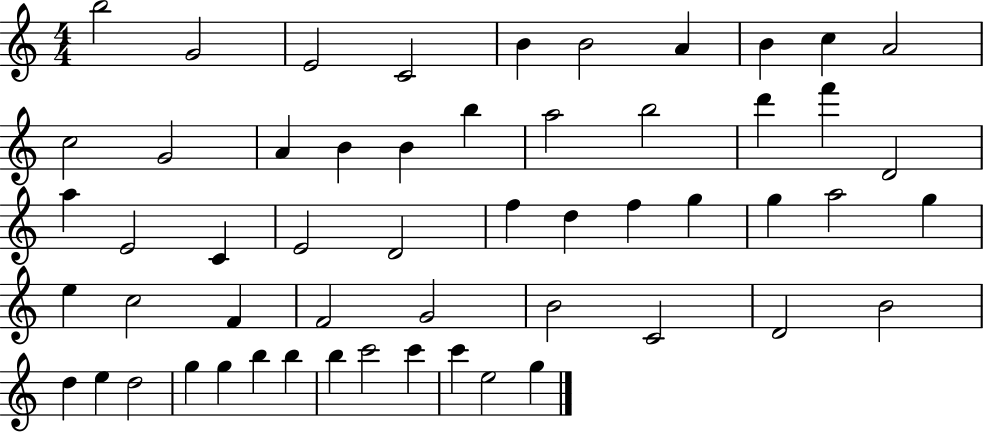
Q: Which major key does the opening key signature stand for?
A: C major